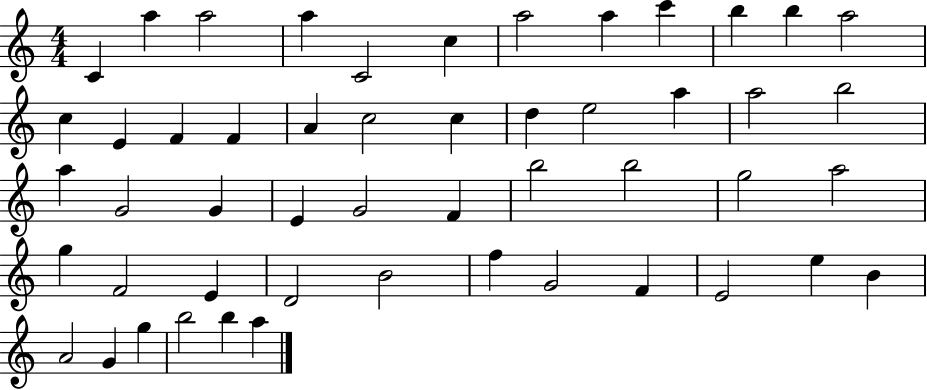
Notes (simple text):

C4/q A5/q A5/h A5/q C4/h C5/q A5/h A5/q C6/q B5/q B5/q A5/h C5/q E4/q F4/q F4/q A4/q C5/h C5/q D5/q E5/h A5/q A5/h B5/h A5/q G4/h G4/q E4/q G4/h F4/q B5/h B5/h G5/h A5/h G5/q F4/h E4/q D4/h B4/h F5/q G4/h F4/q E4/h E5/q B4/q A4/h G4/q G5/q B5/h B5/q A5/q